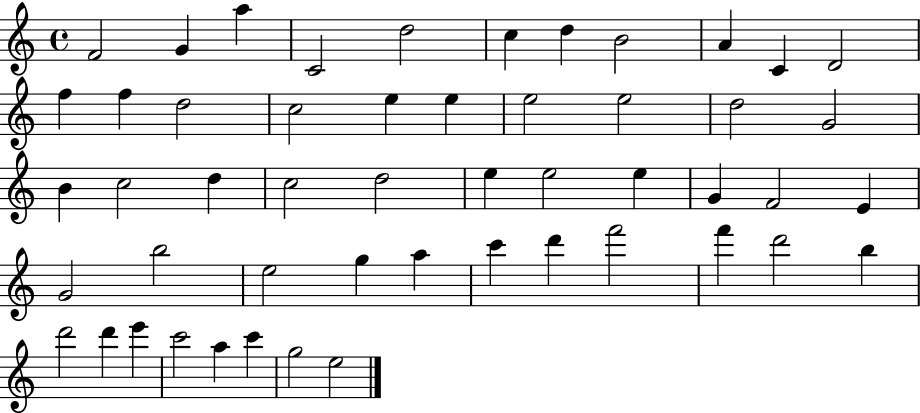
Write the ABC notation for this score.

X:1
T:
M:C
L:1/8
K:C
F4 G2 a2 | C4 d4 | c2 d2 B4 | A2 C2 D4 |
f2 f2 d4 | c4 e2 e2 | e4 e4 | d4 G4 |
B2 c4 d2 | c4 d4 | e2 e4 e2 | G2 F4 E2 |
G4 b4 | e4 g2 a2 | c'2 d'2 f'4 | f'2 d'4 b2 |
d'4 d'2 e'2 | c'4 a2 c'2 | g4 e4 |]